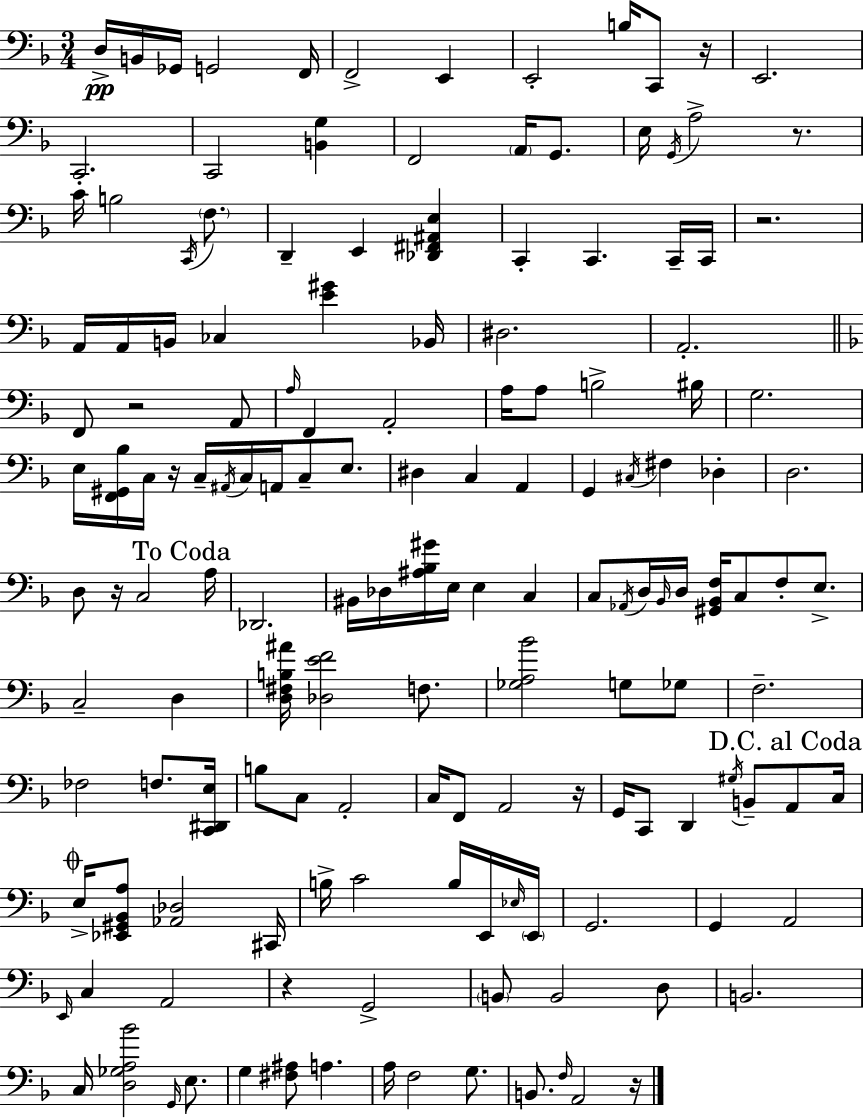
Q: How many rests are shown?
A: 9